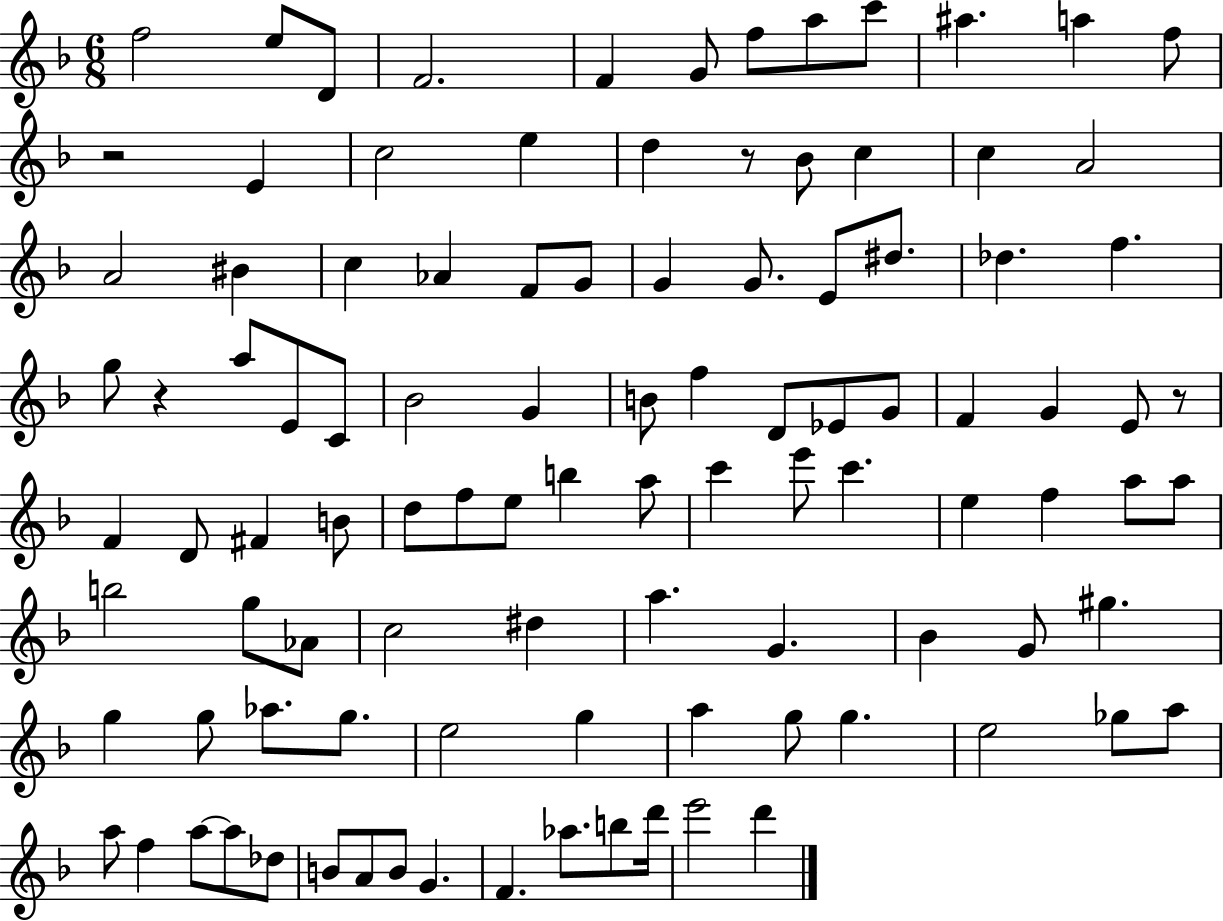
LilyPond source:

{
  \clef treble
  \numericTimeSignature
  \time 6/8
  \key f \major
  f''2 e''8 d'8 | f'2. | f'4 g'8 f''8 a''8 c'''8 | ais''4. a''4 f''8 | \break r2 e'4 | c''2 e''4 | d''4 r8 bes'8 c''4 | c''4 a'2 | \break a'2 bis'4 | c''4 aes'4 f'8 g'8 | g'4 g'8. e'8 dis''8. | des''4. f''4. | \break g''8 r4 a''8 e'8 c'8 | bes'2 g'4 | b'8 f''4 d'8 ees'8 g'8 | f'4 g'4 e'8 r8 | \break f'4 d'8 fis'4 b'8 | d''8 f''8 e''8 b''4 a''8 | c'''4 e'''8 c'''4. | e''4 f''4 a''8 a''8 | \break b''2 g''8 aes'8 | c''2 dis''4 | a''4. g'4. | bes'4 g'8 gis''4. | \break g''4 g''8 aes''8. g''8. | e''2 g''4 | a''4 g''8 g''4. | e''2 ges''8 a''8 | \break a''8 f''4 a''8~ a''8 des''8 | b'8 a'8 b'8 g'4. | f'4. aes''8. b''8 d'''16 | e'''2 d'''4 | \break \bar "|."
}